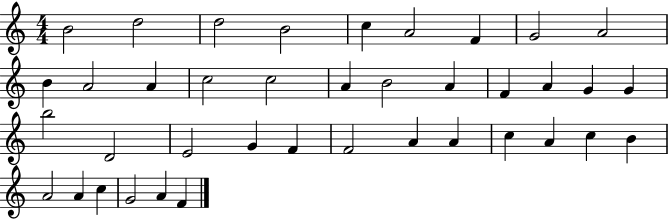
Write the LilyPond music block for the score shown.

{
  \clef treble
  \numericTimeSignature
  \time 4/4
  \key c \major
  b'2 d''2 | d''2 b'2 | c''4 a'2 f'4 | g'2 a'2 | \break b'4 a'2 a'4 | c''2 c''2 | a'4 b'2 a'4 | f'4 a'4 g'4 g'4 | \break b''2 d'2 | e'2 g'4 f'4 | f'2 a'4 a'4 | c''4 a'4 c''4 b'4 | \break a'2 a'4 c''4 | g'2 a'4 f'4 | \bar "|."
}